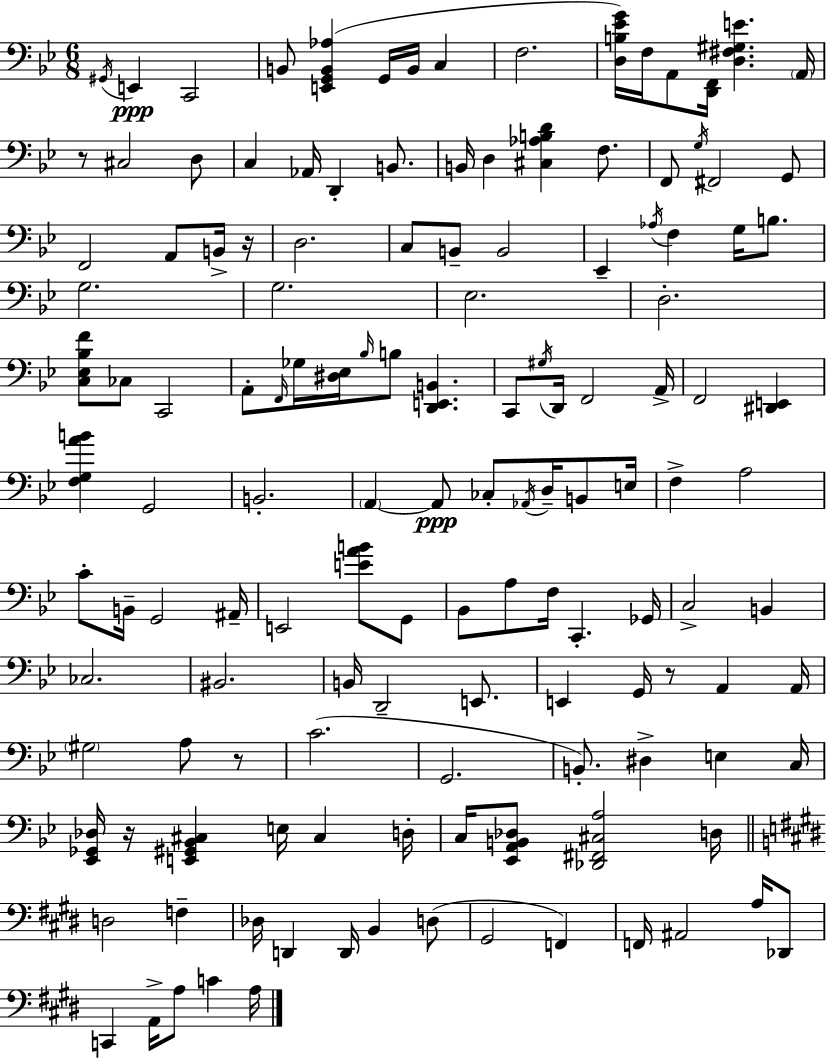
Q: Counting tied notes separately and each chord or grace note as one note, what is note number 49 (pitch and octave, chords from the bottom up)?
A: A2